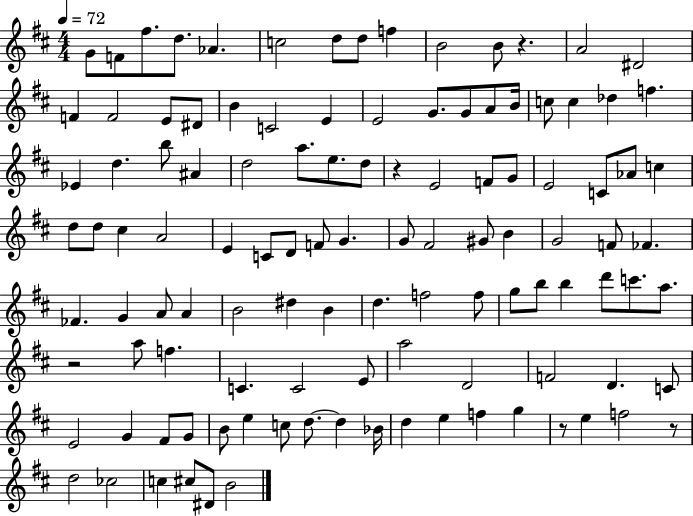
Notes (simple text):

G4/e F4/e F#5/e. D5/e. Ab4/q. C5/h D5/e D5/e F5/q B4/h B4/e R/q. A4/h D#4/h F4/q F4/h E4/e D#4/e B4/q C4/h E4/q E4/h G4/e. G4/e A4/e B4/s C5/e C5/q Db5/q F5/q. Eb4/q D5/q. B5/e A#4/q D5/h A5/e. E5/e. D5/e R/q E4/h F4/e G4/e E4/h C4/e Ab4/e C5/q D5/e D5/e C#5/q A4/h E4/q C4/e D4/e F4/e G4/q. G4/e F#4/h G#4/e B4/q G4/h F4/e Fb4/q. Fb4/q. G4/q A4/e A4/q B4/h D#5/q B4/q D5/q. F5/h F5/e G5/e B5/e B5/q D6/e C6/e. A5/e. R/h A5/e F5/q. C4/q. C4/h E4/e A5/h D4/h F4/h D4/q. C4/e E4/h G4/q F#4/e G4/e B4/e E5/q C5/e D5/e. D5/q Bb4/s D5/q E5/q F5/q G5/q R/e E5/q F5/h R/e D5/h Cb5/h C5/q C#5/e D#4/e B4/h